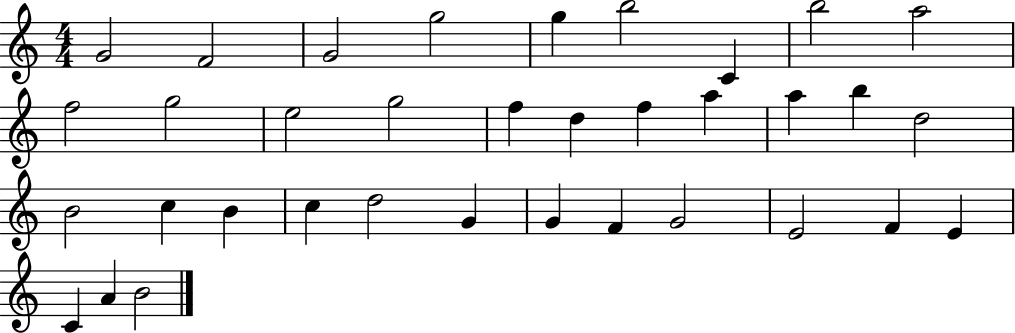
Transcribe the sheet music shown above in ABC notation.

X:1
T:
M:4/4
L:1/8
K:C
G4 F4 | G4 g4 | g2 b4 C2 | b4 a4 |
f4 g4 | e4 g4 | f2 d2 f2 a2 | a2 b2 d4 |
B4 c2 B2 | c2 d4 G2 | G2 F2 G4 | E4 F2 E2 |
C2 A2 B4 |]